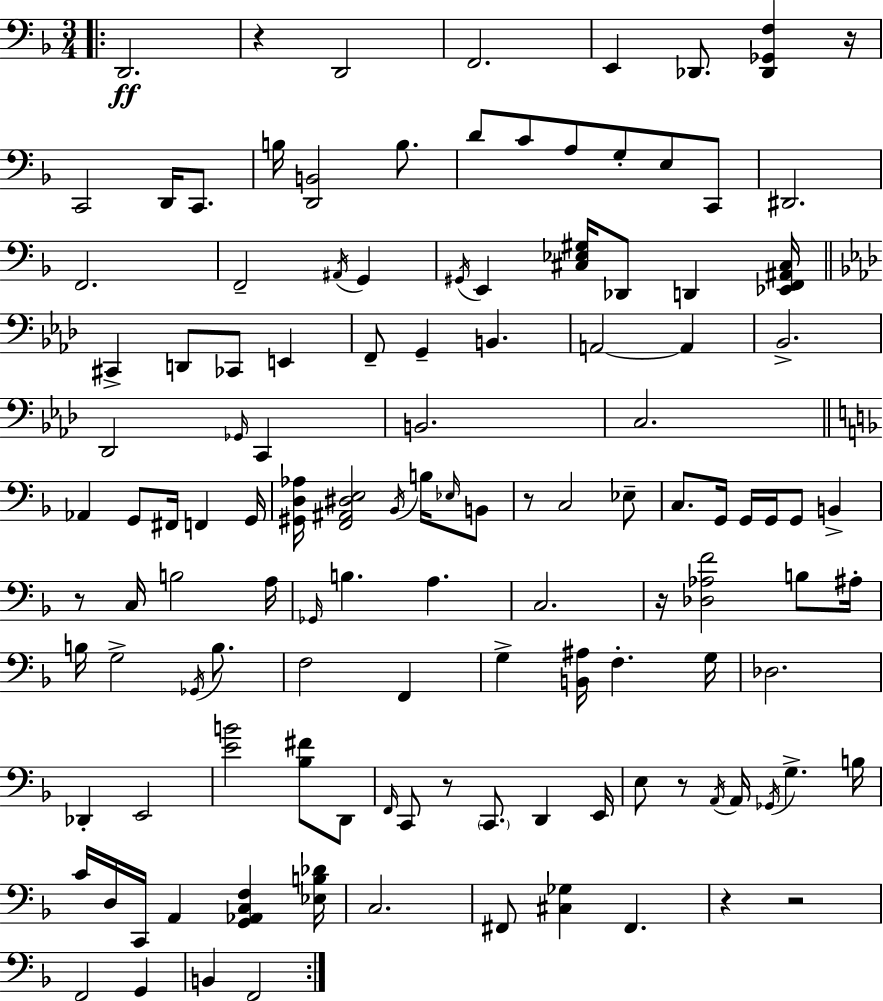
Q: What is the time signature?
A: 3/4